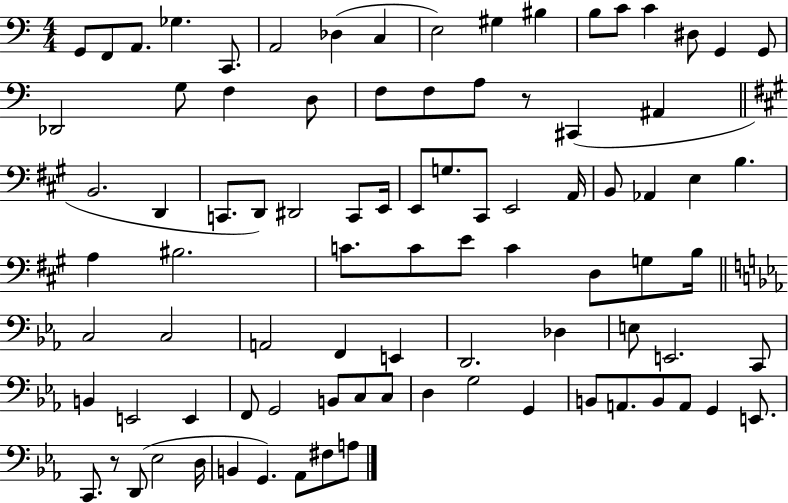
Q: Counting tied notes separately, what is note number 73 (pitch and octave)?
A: B2